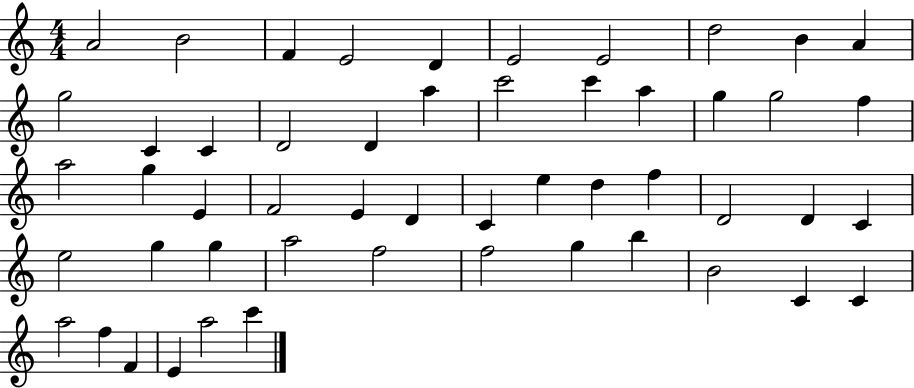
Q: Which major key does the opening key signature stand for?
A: C major